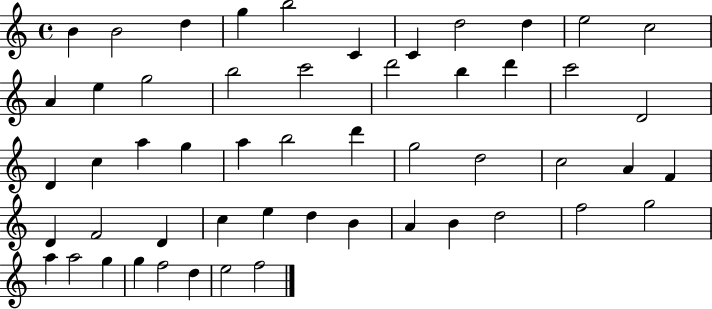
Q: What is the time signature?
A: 4/4